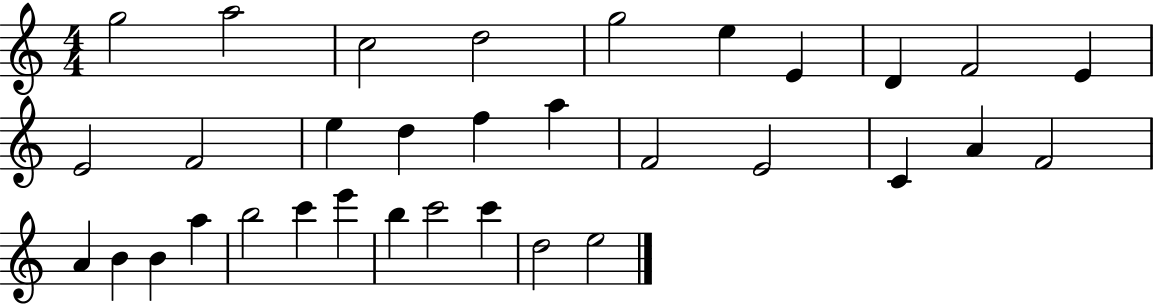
{
  \clef treble
  \numericTimeSignature
  \time 4/4
  \key c \major
  g''2 a''2 | c''2 d''2 | g''2 e''4 e'4 | d'4 f'2 e'4 | \break e'2 f'2 | e''4 d''4 f''4 a''4 | f'2 e'2 | c'4 a'4 f'2 | \break a'4 b'4 b'4 a''4 | b''2 c'''4 e'''4 | b''4 c'''2 c'''4 | d''2 e''2 | \break \bar "|."
}